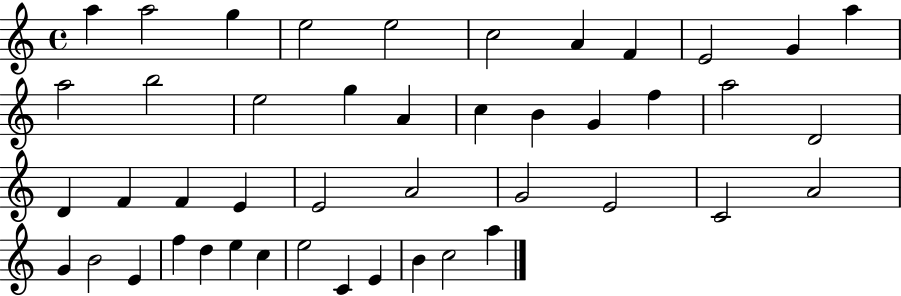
X:1
T:
M:C
L:1/8
K:C
a2 a4 g2 | e4 e4 | c4 A2 F2 | E4 G2 a2 |
a4 b4 | e4 g2 A2 | c2 B2 G2 f2 | a4 D4 |
D2 F2 F2 E2 | E4 A4 | G4 E4 | C4 A4 |
G2 B4 E2 | f2 d2 e2 c2 | e4 C2 E2 | B2 c4 a2 |]